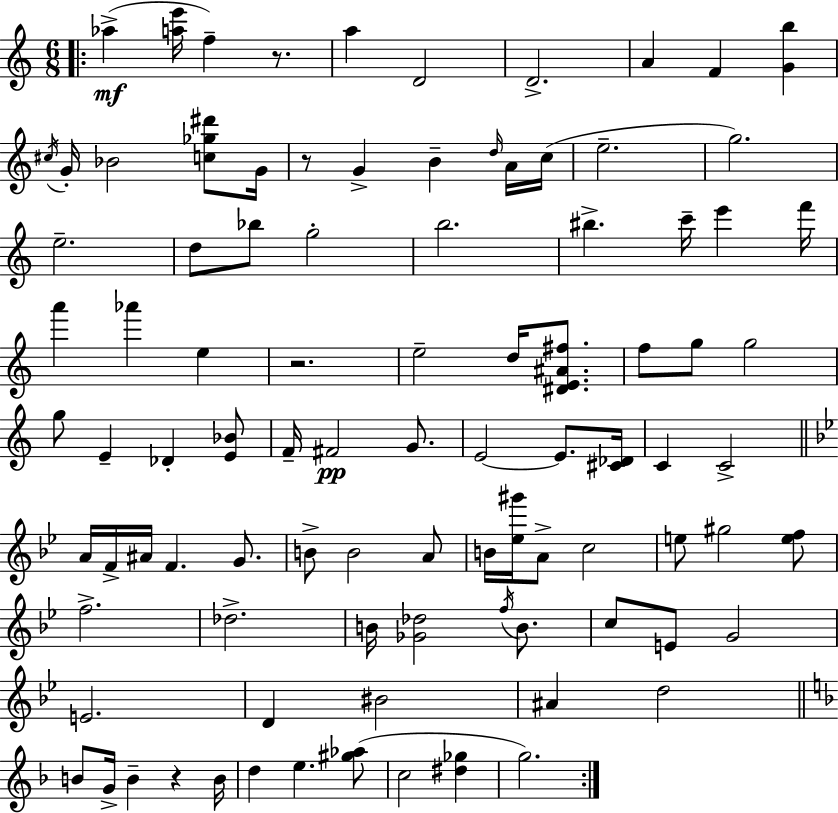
X:1
T:
M:6/8
L:1/8
K:Am
|: (!mf!!accent!_a2 [=ae']/2 !tenuto!f2) z3/2 | a2 D4 | !accent!D6 | A2 F2 [Gb]2 |
{/^c/2} .G/2 _B4 [=c_g^d'] =G/2 | z !accent!G2 !tenuto!B2 {d/2} A/2 (c/2 | !tenuto!e6 | g6) |
!tenuto!e6 | d _b .g4 | b6 | !accent!^b3 !tenuto!c'/2 e'2 f'/2 |
a'2 _a'2 e2 | z6 | !tenuto!e4 d/2 [^DE^A^f]3/2 | f g g4 |
g !tenuto!E2 ._D2 [E_B] | !tenuto!F/2 !pp!^F4 G3/2 | E4- E3/2 [^C_D]/2 | C2 !accent!C4 ||
K:Gm
A/2 !accent!F/2 ^A/2 F3 G3/2 | !accent!=B =B4 A | =B/2 [e^g']/2 !accent!A c4 | =e ^g4 [=ef] |
!accent!f6 | !accent!_d6 | =B/2 [_G_d]4 {/f/2} =B3/2 | c =E G4 |
=E6 | D2 ^B4 | ^A2 d4 ||
K:F
=B !accent!G/2 !tenuto!=B2 z2 =B/2 | d2 e3 ([^g_a] | c4 [^d_g]2 | g6) :|